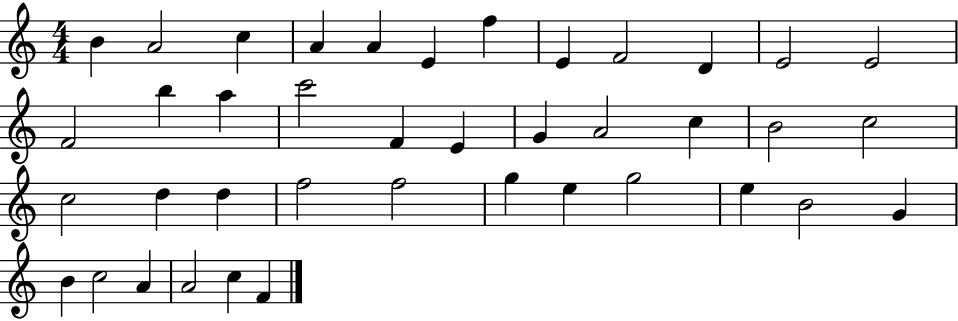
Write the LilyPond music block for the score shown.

{
  \clef treble
  \numericTimeSignature
  \time 4/4
  \key c \major
  b'4 a'2 c''4 | a'4 a'4 e'4 f''4 | e'4 f'2 d'4 | e'2 e'2 | \break f'2 b''4 a''4 | c'''2 f'4 e'4 | g'4 a'2 c''4 | b'2 c''2 | \break c''2 d''4 d''4 | f''2 f''2 | g''4 e''4 g''2 | e''4 b'2 g'4 | \break b'4 c''2 a'4 | a'2 c''4 f'4 | \bar "|."
}